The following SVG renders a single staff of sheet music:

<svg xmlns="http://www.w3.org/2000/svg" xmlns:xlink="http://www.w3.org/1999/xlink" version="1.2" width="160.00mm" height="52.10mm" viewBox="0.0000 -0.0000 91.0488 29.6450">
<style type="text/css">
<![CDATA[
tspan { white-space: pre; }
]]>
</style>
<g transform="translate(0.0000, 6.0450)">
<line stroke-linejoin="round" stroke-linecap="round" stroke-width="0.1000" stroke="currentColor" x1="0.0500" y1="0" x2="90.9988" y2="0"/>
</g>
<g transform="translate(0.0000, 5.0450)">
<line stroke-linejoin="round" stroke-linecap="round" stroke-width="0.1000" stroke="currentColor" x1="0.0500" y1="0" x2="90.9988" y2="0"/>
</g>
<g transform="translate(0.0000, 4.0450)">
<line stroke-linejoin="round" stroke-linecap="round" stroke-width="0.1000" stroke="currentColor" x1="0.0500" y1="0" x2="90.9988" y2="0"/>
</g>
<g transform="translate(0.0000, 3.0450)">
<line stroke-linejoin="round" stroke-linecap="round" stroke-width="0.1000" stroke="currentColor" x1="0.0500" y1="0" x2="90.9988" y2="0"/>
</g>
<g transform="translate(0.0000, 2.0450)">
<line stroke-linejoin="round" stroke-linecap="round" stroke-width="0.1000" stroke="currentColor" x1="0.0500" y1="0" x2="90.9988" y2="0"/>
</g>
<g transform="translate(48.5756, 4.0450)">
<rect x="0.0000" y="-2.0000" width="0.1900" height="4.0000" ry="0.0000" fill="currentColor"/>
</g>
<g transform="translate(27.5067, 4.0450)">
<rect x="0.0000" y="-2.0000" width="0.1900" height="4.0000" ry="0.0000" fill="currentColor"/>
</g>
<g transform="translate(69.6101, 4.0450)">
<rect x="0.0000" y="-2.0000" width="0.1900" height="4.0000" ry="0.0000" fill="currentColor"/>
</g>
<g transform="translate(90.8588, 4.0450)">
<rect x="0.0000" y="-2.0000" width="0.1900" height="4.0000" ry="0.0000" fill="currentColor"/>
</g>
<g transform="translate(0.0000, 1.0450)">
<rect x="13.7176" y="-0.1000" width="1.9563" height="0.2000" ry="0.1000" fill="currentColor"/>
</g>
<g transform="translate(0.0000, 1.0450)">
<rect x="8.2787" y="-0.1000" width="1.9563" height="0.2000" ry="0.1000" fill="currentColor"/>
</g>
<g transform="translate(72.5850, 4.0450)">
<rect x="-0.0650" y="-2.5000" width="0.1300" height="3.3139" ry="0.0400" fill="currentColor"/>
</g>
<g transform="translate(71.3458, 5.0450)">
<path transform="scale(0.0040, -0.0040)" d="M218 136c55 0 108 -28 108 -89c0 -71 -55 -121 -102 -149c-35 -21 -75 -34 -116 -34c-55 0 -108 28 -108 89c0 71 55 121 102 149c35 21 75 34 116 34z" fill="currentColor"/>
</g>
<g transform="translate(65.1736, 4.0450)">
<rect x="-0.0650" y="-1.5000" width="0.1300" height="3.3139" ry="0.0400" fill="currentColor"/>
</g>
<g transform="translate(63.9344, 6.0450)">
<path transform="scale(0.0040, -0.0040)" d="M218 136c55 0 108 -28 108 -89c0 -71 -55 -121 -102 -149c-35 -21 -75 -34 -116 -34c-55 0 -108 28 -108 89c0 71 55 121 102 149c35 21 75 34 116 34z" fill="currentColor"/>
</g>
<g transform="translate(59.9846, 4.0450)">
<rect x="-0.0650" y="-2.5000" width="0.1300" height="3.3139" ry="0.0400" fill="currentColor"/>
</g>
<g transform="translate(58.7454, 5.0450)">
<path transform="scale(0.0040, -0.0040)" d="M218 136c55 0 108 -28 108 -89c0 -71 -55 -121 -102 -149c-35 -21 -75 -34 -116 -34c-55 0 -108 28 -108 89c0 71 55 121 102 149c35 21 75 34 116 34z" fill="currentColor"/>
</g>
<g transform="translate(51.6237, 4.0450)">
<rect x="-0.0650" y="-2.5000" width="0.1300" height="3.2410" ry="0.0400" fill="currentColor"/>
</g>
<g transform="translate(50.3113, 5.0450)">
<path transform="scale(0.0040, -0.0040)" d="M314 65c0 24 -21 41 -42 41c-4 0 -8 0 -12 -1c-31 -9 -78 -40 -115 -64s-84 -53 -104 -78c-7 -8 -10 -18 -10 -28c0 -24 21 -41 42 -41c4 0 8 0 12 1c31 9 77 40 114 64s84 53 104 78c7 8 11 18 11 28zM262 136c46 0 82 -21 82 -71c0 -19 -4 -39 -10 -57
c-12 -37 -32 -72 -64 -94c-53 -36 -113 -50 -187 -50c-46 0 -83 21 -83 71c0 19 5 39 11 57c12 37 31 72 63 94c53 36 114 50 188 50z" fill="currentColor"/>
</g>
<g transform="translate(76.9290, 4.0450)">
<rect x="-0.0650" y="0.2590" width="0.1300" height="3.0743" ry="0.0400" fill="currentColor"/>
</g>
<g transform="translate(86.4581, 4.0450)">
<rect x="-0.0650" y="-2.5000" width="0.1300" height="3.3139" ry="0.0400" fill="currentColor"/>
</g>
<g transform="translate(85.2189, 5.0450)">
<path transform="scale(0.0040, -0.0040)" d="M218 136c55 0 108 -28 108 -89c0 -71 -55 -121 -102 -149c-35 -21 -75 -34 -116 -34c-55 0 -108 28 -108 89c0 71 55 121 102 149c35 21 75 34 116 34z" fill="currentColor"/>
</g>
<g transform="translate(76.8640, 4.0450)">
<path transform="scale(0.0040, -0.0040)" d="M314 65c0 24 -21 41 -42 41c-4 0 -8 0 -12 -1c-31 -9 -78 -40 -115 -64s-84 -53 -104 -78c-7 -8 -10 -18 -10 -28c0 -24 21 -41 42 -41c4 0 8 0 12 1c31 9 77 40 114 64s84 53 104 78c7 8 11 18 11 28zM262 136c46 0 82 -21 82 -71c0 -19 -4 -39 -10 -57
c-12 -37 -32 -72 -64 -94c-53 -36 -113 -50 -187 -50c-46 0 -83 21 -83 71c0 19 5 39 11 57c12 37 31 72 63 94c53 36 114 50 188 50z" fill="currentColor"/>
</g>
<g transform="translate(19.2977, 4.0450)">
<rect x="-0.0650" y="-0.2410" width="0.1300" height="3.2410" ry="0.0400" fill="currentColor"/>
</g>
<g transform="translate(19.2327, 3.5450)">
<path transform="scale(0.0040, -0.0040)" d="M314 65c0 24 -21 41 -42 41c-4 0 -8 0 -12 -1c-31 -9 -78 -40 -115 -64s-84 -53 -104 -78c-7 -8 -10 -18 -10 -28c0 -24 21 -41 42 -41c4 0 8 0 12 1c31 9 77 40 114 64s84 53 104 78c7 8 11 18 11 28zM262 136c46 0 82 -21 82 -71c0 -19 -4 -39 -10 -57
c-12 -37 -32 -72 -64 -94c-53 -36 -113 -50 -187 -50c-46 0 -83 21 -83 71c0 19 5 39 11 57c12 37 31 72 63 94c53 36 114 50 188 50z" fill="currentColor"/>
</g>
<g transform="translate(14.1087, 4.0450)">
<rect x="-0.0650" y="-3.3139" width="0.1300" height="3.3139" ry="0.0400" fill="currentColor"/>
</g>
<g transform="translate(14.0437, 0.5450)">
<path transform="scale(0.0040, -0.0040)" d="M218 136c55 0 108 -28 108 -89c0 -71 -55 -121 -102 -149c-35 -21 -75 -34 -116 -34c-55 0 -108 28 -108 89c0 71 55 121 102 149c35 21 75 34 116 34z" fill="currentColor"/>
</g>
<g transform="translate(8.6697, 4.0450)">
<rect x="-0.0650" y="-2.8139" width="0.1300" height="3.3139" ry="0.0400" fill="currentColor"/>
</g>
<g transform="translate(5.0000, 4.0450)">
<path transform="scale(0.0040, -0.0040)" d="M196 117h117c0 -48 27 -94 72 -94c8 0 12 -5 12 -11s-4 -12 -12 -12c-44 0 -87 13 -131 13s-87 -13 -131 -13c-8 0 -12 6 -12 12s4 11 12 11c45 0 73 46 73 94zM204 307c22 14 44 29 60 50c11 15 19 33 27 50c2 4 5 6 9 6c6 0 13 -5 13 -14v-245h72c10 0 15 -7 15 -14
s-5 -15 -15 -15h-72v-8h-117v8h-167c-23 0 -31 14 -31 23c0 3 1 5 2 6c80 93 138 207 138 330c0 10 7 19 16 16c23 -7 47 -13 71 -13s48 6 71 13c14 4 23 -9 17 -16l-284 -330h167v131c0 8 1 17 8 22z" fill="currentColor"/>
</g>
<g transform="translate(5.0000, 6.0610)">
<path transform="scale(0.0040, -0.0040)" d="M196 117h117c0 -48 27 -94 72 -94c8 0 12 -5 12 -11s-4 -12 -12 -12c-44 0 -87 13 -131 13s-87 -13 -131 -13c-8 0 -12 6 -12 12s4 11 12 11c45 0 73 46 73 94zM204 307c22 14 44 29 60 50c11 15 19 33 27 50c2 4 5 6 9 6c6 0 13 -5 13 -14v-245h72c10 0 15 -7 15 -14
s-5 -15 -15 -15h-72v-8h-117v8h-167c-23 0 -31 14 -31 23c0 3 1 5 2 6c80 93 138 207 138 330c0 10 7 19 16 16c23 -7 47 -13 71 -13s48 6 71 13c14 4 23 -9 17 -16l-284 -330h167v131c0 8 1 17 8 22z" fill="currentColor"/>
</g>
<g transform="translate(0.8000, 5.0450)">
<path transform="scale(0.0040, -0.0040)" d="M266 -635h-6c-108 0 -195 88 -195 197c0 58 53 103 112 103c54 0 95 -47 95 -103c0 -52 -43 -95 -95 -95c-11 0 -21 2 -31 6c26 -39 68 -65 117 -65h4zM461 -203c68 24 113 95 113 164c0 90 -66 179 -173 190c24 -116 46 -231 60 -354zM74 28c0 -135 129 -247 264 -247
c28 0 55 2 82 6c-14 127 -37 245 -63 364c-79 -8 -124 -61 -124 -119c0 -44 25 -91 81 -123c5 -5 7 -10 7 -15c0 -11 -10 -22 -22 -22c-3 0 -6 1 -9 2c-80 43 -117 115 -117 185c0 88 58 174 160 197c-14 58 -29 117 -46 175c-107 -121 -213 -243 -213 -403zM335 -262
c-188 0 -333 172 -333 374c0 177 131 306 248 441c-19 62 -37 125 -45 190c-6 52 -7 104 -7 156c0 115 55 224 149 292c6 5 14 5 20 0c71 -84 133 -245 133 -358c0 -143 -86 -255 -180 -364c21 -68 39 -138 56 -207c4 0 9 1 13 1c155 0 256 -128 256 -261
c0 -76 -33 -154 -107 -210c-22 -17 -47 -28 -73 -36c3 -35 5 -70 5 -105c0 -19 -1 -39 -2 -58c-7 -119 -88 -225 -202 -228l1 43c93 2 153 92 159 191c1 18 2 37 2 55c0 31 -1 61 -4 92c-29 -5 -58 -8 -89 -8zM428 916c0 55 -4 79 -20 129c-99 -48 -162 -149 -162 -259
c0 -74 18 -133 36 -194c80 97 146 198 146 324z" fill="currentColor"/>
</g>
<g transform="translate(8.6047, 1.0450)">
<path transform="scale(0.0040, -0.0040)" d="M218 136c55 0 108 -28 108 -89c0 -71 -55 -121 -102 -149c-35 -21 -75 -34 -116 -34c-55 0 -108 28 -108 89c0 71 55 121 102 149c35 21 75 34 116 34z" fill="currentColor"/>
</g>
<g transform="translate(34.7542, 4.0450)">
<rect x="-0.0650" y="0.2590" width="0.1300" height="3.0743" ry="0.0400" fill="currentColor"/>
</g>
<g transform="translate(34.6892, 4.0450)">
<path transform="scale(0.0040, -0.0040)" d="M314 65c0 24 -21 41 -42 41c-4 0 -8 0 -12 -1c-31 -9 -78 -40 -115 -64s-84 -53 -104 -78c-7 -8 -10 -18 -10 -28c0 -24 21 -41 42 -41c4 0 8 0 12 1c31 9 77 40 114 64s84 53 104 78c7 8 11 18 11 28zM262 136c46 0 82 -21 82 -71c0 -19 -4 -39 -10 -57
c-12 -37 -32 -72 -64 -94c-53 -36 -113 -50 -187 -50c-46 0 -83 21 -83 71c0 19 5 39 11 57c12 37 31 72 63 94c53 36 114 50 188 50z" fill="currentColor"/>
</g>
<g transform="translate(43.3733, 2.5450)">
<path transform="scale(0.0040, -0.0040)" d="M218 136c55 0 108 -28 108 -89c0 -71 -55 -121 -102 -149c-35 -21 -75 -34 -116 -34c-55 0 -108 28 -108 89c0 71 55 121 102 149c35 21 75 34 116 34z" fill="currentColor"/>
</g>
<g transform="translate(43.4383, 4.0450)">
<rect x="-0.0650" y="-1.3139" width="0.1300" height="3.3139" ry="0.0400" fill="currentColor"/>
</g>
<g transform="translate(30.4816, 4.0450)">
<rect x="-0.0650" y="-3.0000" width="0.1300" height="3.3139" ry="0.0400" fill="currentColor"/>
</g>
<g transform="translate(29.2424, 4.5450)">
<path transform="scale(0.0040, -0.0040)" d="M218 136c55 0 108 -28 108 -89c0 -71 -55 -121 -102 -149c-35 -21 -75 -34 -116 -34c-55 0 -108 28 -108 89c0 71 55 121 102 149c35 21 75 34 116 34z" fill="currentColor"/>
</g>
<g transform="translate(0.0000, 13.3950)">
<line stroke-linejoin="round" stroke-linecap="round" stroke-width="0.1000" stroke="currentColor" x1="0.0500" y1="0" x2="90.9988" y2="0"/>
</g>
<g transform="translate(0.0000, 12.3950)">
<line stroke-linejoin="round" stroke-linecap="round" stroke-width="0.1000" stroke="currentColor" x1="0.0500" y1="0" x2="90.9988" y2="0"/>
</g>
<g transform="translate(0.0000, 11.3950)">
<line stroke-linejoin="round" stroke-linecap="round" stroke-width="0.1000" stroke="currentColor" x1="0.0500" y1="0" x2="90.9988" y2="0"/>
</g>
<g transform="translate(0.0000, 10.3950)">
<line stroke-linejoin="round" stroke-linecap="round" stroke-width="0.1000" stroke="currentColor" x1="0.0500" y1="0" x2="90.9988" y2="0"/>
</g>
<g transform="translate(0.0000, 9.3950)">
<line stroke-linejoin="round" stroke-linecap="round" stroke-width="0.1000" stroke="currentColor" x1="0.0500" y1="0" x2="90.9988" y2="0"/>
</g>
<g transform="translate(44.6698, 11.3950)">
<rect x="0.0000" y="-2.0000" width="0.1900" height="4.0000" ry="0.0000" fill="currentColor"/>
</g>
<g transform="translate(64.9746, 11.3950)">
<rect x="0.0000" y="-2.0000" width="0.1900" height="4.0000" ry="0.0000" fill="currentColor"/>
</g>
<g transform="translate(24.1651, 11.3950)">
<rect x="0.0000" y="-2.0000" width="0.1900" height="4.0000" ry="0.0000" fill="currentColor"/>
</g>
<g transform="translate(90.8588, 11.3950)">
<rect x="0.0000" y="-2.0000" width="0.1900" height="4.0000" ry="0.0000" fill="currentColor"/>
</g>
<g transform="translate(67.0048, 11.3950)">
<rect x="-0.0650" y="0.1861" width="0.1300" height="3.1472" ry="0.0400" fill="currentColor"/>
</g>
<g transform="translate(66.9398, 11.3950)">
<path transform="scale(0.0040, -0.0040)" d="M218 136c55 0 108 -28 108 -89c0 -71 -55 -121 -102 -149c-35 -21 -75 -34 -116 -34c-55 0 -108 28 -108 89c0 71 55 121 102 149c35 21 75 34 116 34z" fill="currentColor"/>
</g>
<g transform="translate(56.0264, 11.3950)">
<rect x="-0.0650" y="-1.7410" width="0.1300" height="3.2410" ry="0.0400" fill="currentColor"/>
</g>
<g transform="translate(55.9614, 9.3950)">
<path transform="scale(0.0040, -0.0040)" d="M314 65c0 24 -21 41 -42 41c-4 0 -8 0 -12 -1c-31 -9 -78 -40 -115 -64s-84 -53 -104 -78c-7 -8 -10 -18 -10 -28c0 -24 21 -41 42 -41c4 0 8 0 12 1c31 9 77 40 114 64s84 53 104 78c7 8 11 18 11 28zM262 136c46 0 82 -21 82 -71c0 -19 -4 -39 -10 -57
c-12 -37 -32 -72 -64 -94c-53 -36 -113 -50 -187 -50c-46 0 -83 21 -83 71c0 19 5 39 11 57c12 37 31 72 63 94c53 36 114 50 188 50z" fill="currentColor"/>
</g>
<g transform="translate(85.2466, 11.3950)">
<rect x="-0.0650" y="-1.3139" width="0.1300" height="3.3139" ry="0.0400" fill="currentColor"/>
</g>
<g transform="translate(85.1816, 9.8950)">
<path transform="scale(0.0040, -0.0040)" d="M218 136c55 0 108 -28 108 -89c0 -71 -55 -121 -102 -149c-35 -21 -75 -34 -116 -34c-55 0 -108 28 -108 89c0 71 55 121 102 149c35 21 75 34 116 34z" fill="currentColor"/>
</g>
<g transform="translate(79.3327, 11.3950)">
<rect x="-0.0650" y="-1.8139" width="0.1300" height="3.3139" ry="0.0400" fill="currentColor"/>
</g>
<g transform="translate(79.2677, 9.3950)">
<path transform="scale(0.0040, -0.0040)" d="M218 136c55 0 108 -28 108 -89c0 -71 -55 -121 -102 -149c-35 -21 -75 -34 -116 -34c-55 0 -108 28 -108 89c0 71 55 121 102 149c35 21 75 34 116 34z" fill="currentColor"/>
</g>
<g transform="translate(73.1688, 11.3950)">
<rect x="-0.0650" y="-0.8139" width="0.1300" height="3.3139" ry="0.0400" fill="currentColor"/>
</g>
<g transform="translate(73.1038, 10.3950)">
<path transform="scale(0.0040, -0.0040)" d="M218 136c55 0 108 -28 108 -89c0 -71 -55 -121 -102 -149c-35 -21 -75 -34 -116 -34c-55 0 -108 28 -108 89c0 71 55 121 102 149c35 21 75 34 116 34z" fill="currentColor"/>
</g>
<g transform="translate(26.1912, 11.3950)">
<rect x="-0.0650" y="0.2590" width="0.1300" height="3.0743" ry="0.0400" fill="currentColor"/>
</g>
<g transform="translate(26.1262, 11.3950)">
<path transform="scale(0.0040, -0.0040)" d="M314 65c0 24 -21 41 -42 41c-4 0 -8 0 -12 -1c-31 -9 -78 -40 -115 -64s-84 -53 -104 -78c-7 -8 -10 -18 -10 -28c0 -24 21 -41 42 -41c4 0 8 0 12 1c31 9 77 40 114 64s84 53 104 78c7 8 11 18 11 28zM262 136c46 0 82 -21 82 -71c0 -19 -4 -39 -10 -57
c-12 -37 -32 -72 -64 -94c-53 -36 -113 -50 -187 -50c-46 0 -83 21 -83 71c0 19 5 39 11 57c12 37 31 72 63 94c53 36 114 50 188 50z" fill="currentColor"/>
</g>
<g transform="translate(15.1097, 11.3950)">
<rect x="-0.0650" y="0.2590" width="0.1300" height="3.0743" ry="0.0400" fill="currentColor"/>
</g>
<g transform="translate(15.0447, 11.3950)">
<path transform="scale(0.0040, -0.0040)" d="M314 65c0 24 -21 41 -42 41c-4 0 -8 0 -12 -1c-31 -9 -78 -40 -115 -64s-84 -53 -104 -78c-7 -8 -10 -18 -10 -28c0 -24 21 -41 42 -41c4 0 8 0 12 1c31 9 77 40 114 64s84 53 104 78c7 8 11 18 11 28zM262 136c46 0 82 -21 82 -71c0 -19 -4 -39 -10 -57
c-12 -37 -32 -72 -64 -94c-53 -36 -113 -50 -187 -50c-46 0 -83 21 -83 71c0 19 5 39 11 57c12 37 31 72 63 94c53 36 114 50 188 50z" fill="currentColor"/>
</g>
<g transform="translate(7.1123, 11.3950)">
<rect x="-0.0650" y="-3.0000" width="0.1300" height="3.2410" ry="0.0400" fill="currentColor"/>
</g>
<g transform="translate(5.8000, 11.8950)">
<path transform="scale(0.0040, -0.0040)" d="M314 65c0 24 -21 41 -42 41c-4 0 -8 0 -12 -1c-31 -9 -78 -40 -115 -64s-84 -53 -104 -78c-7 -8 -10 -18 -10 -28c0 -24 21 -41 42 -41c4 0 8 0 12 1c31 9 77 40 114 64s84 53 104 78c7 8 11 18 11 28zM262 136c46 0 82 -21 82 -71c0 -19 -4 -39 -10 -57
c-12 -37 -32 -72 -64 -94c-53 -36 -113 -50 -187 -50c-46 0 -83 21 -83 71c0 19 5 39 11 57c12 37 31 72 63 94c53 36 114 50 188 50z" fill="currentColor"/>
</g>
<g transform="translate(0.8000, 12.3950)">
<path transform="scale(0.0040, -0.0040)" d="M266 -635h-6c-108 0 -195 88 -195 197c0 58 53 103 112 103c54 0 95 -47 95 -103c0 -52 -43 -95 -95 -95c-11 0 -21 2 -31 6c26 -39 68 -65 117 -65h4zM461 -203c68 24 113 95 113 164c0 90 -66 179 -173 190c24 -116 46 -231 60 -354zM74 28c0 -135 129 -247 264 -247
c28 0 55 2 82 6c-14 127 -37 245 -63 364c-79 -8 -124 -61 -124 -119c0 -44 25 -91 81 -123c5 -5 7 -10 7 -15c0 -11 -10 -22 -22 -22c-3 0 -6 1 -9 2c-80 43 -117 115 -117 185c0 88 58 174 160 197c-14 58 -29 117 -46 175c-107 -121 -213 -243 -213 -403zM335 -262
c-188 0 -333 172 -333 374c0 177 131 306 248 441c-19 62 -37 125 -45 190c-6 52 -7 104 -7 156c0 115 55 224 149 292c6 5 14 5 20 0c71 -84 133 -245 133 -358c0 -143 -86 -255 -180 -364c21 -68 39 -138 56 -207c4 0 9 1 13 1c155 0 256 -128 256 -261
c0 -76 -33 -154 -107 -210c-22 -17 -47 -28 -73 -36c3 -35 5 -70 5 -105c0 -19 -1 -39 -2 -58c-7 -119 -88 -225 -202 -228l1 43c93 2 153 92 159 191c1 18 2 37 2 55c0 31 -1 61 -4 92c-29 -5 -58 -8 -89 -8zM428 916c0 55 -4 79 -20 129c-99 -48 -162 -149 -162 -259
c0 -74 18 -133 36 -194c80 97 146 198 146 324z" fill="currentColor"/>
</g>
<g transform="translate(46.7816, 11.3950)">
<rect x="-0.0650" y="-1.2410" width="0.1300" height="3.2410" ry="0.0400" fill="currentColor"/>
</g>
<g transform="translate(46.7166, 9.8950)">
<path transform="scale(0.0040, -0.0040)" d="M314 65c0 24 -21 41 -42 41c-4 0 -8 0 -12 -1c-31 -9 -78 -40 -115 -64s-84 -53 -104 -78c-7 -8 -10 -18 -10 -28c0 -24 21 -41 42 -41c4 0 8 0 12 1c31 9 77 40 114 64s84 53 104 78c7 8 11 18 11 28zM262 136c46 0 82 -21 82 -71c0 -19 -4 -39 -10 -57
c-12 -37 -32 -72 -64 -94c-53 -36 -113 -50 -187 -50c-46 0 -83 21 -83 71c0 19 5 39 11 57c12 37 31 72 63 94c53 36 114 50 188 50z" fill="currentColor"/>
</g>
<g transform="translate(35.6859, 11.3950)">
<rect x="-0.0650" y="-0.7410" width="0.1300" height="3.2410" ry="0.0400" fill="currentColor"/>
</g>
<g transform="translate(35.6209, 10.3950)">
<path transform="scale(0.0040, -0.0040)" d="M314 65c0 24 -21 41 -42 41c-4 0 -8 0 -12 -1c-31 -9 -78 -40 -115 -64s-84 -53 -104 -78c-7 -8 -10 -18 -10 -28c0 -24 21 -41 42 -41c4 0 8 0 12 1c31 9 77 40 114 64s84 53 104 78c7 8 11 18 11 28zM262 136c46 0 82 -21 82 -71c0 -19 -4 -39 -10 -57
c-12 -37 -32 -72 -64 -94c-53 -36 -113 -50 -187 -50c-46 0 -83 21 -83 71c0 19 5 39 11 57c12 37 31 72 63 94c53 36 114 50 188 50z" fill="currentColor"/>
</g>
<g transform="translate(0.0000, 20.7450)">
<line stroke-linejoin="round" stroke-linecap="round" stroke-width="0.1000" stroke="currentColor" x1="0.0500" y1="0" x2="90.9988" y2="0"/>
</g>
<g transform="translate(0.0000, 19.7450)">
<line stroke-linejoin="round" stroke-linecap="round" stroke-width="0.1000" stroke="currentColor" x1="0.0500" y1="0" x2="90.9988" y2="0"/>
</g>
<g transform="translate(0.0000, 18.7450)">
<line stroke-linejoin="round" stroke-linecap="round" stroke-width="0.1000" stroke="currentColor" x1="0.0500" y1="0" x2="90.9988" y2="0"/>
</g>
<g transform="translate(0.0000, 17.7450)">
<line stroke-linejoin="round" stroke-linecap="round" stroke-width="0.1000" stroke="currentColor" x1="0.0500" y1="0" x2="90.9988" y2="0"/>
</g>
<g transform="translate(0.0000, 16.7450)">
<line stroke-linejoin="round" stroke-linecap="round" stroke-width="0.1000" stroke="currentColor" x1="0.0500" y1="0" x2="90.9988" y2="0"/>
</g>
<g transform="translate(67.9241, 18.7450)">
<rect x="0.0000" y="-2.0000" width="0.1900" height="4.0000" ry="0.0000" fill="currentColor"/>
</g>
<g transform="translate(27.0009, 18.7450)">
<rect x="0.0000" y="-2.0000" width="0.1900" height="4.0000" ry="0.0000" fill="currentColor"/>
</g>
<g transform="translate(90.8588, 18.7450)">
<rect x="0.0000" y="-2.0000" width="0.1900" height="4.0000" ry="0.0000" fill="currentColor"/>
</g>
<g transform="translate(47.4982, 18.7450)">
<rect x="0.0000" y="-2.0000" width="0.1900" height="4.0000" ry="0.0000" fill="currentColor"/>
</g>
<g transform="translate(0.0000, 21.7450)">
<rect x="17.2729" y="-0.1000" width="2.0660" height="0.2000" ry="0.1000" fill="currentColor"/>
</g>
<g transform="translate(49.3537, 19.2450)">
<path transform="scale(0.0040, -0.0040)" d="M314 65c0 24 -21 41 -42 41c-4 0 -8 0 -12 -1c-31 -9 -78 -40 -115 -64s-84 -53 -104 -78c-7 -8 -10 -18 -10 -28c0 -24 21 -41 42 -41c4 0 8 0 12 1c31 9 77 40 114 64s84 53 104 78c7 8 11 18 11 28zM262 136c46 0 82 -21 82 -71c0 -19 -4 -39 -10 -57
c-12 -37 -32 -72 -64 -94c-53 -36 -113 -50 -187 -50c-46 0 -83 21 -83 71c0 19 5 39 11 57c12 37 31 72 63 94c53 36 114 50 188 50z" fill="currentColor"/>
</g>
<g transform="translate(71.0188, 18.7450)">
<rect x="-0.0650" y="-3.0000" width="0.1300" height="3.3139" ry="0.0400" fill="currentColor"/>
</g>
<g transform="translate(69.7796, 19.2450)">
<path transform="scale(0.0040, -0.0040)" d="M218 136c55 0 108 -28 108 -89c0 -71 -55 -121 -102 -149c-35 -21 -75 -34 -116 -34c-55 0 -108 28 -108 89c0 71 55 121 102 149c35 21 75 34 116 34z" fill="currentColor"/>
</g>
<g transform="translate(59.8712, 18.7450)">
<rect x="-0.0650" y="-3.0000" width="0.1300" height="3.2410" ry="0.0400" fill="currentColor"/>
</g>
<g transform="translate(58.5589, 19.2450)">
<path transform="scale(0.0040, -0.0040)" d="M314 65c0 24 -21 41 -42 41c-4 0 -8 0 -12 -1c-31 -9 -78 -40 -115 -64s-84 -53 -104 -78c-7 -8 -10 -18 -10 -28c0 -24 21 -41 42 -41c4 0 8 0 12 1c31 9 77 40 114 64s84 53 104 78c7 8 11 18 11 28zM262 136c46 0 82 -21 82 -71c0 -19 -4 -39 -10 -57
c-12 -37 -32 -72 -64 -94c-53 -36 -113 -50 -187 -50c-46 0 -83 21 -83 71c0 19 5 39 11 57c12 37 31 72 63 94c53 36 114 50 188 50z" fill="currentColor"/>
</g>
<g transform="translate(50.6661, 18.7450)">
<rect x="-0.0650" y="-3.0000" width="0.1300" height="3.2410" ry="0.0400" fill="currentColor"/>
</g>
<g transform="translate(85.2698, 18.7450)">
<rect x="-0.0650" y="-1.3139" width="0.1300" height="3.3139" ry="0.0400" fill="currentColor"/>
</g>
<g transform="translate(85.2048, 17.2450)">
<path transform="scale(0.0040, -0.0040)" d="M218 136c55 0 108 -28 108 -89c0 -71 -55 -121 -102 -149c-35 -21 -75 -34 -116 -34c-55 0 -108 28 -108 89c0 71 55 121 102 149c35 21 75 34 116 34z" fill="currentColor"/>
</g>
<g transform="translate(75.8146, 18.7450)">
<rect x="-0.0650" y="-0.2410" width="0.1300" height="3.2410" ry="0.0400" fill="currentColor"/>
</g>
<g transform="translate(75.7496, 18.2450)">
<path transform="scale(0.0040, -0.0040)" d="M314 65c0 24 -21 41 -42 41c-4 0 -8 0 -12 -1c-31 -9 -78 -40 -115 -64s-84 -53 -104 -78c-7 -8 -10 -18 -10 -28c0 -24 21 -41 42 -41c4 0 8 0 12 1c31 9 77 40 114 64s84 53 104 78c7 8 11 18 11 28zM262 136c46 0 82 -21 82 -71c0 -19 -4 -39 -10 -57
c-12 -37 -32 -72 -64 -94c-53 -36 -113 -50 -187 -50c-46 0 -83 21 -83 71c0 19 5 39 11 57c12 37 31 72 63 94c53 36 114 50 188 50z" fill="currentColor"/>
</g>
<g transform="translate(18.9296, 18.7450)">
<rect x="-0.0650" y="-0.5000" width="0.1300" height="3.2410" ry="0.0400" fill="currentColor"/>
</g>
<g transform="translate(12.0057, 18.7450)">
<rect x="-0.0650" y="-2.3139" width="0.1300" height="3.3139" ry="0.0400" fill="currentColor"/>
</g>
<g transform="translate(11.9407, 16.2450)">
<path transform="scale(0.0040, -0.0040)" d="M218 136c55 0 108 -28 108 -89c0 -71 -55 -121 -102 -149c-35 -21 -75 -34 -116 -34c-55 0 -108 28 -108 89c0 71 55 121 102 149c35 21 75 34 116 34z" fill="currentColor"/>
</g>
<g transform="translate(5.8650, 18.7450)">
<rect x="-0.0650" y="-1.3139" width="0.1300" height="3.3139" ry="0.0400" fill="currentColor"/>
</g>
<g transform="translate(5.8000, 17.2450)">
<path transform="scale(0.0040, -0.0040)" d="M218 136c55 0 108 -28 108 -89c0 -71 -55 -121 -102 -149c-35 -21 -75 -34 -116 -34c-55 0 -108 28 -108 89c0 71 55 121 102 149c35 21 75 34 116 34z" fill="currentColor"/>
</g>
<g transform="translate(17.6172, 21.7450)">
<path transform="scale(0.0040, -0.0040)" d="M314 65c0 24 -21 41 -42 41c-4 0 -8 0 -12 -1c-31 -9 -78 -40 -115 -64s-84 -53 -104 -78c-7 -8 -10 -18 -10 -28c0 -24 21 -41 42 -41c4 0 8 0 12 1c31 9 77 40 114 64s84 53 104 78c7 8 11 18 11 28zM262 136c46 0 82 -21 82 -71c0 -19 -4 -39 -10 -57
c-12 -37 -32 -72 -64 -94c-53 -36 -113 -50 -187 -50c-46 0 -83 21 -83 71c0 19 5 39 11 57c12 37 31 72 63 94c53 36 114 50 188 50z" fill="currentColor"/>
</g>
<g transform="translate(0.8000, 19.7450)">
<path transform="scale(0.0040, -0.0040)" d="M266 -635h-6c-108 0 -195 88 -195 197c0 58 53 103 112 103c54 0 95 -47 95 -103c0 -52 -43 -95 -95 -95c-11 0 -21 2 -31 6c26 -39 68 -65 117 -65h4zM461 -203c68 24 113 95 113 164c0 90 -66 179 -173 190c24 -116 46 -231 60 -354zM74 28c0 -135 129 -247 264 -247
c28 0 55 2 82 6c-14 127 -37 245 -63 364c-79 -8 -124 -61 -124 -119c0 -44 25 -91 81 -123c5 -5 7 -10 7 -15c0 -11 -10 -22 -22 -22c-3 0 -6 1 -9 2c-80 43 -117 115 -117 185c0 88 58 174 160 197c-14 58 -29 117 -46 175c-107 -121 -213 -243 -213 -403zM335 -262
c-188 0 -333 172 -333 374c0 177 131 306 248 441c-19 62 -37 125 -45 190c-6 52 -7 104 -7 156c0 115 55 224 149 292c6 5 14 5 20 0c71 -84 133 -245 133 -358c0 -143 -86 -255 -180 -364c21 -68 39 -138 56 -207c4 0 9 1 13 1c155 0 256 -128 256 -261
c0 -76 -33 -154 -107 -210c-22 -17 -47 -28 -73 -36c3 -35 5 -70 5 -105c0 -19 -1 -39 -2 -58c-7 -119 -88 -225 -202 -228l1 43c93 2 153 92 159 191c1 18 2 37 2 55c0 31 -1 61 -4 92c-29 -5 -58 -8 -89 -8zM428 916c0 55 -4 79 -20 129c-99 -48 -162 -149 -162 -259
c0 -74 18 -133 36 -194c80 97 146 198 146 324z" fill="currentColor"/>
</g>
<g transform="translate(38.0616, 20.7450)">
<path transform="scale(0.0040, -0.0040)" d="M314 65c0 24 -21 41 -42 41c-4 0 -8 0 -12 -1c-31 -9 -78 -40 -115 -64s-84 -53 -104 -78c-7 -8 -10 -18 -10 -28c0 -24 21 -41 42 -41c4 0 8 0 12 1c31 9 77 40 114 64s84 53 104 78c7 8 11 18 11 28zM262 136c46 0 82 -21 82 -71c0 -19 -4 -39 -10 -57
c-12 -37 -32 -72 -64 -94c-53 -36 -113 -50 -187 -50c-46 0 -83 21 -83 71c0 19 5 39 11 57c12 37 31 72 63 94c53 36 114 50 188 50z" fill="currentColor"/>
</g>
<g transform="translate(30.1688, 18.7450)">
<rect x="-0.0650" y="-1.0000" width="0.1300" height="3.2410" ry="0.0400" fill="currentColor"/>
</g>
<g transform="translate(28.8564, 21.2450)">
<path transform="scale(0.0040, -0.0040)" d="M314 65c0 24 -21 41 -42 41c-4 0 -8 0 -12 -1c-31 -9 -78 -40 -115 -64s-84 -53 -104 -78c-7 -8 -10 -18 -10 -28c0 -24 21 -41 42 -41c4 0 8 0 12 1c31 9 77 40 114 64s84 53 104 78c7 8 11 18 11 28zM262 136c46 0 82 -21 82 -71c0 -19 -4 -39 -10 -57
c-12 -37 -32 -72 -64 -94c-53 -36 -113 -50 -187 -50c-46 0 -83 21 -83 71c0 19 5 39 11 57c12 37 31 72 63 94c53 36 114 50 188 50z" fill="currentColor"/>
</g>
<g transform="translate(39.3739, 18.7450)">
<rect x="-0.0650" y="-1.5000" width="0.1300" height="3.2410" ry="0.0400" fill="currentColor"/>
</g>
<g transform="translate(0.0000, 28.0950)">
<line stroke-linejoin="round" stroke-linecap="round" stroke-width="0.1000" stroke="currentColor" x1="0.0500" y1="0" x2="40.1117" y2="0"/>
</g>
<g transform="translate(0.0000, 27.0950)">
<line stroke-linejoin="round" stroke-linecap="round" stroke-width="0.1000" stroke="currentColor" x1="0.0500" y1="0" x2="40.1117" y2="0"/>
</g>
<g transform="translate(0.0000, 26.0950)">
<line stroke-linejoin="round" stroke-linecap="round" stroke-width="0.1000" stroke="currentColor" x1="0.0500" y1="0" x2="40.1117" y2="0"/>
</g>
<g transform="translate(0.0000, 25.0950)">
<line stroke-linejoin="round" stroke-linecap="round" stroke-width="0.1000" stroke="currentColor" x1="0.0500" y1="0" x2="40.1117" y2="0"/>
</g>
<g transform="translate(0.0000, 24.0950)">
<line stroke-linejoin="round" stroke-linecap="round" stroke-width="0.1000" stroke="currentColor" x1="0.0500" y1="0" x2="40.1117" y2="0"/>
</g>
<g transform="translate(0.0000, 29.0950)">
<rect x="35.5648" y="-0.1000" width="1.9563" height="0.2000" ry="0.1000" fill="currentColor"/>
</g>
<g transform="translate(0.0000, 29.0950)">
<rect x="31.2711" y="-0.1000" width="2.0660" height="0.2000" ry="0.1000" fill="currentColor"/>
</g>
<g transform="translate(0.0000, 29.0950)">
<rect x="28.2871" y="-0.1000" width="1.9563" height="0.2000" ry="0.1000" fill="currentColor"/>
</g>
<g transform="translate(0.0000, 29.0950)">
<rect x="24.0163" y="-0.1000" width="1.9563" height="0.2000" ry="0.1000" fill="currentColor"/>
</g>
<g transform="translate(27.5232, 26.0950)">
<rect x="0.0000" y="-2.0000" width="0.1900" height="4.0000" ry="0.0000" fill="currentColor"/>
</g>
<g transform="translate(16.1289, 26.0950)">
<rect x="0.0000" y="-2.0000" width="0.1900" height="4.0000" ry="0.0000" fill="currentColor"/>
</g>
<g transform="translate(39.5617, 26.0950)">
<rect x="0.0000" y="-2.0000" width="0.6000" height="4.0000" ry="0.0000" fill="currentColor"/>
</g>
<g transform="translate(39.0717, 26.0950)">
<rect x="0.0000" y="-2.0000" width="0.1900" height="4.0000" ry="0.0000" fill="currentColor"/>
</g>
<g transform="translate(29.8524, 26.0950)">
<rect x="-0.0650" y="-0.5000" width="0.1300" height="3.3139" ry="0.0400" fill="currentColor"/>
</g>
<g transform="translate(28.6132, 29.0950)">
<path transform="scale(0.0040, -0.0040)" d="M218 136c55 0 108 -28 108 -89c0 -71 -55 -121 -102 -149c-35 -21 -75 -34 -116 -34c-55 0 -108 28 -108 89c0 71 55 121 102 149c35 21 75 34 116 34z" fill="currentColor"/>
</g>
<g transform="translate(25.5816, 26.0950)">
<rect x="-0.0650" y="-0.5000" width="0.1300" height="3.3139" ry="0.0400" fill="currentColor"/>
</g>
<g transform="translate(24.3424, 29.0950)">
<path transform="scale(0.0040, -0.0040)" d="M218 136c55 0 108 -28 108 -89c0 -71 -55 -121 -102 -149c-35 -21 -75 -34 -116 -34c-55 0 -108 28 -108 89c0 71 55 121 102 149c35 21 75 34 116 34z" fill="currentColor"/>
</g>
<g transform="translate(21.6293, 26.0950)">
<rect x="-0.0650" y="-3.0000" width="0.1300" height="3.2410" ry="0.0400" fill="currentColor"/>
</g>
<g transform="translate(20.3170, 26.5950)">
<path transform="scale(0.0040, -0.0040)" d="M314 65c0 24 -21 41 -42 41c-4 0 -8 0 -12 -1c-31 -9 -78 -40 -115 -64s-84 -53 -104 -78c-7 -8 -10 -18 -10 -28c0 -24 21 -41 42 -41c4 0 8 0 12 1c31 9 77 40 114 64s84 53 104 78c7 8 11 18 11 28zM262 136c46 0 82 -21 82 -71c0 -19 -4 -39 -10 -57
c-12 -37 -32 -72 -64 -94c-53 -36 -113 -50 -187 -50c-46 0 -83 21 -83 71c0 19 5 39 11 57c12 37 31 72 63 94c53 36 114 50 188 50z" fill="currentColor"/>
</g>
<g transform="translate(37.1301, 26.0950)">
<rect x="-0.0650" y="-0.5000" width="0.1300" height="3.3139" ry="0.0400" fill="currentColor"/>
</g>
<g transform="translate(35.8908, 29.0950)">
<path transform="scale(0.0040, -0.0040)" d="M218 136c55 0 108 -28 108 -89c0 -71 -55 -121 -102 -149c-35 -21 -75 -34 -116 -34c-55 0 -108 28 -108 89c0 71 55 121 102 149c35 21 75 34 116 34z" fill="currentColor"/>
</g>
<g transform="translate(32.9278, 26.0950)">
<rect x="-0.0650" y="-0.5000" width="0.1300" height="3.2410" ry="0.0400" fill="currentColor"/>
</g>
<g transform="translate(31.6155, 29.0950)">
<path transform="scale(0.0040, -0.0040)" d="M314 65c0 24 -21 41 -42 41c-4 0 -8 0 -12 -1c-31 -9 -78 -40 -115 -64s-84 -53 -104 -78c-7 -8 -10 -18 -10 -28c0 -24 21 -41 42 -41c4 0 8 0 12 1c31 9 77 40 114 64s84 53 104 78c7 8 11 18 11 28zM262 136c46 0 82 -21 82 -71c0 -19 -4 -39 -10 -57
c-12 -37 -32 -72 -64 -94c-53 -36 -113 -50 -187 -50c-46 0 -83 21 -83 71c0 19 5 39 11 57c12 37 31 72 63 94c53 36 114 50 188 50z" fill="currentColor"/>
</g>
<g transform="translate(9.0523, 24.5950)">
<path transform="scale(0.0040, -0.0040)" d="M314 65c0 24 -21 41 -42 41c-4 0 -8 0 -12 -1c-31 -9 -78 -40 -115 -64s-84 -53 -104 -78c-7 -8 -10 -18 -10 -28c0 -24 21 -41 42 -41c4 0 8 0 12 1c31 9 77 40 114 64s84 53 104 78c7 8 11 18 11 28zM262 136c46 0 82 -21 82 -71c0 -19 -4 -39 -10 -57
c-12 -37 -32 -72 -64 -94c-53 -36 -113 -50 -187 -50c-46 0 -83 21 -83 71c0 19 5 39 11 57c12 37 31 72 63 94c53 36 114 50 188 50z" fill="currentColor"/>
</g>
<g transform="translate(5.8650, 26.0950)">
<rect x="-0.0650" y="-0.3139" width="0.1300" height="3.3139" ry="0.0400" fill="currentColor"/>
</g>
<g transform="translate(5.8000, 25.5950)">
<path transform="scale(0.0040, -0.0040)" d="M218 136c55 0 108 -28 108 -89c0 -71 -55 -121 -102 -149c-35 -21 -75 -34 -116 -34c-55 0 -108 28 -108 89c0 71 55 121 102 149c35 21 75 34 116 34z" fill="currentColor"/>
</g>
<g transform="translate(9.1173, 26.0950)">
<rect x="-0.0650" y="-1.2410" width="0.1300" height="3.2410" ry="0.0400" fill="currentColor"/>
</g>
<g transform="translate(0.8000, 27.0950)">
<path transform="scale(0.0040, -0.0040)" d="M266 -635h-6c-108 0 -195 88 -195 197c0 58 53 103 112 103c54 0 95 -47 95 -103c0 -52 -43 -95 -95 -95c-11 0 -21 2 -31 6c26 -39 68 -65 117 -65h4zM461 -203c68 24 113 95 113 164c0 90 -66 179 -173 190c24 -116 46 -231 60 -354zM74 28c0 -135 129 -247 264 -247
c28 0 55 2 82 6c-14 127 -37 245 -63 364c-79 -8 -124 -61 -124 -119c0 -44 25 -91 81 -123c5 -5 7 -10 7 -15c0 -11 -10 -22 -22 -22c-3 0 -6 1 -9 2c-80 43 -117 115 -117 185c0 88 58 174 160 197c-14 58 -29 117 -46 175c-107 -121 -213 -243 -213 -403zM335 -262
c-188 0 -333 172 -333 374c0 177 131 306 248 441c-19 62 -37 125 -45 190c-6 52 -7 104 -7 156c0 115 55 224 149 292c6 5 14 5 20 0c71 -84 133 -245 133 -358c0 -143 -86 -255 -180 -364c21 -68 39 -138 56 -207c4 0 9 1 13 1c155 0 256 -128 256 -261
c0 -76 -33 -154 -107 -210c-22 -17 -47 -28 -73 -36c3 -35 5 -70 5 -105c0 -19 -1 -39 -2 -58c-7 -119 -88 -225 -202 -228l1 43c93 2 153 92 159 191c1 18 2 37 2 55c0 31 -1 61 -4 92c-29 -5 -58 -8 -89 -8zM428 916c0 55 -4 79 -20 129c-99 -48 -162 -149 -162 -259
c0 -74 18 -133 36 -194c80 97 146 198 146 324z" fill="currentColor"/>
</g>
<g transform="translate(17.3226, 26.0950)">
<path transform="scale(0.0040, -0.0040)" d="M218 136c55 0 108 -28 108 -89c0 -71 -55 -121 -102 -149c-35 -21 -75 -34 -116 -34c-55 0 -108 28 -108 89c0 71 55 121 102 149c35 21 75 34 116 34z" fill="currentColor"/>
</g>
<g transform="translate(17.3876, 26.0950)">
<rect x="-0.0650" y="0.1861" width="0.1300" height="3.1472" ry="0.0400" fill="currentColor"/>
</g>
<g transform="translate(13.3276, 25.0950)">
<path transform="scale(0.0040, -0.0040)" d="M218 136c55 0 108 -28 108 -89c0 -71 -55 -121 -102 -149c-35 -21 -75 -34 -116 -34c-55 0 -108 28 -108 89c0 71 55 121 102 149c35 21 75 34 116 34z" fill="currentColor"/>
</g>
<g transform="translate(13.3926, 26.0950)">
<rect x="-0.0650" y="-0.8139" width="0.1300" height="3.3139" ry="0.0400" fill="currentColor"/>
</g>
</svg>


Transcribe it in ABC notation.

X:1
T:
M:4/4
L:1/8
K:C
a2 b2 c4 | A2 B4 e2 | G4 G2 E2 | G2 B4 G2 |
A4 B4 | B4 d4 | e4 f4 | B2 d2 f2 e2 |
e2 g2 C4 | D4 E4 | A4 A4 | A2 c4 e2 |
c2 e4 d2 | B2 A4 C2 | C2 C4 C2 |]